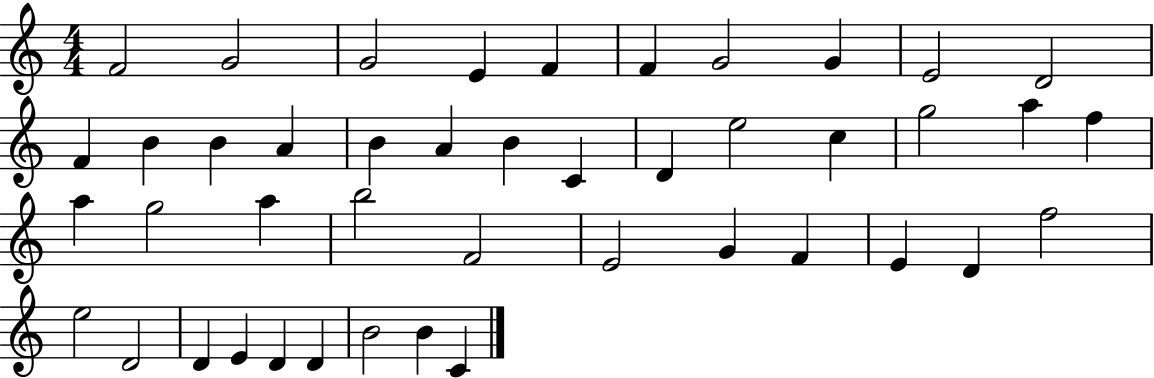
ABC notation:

X:1
T:
M:4/4
L:1/8
K:C
F4 G4 | G4 E2 F2 | F2 G4 G2 | E4 D4 |
F2 B2 B2 A2 | B2 A2 B2 C2 | D2 e4 c2 | g4 a2 f2 |
a2 g4 a2 | b4 F4 | E4 G2 F2 | E2 D2 f4 |
e4 D4 | D2 E2 D2 D2 | B4 B2 C2 |]